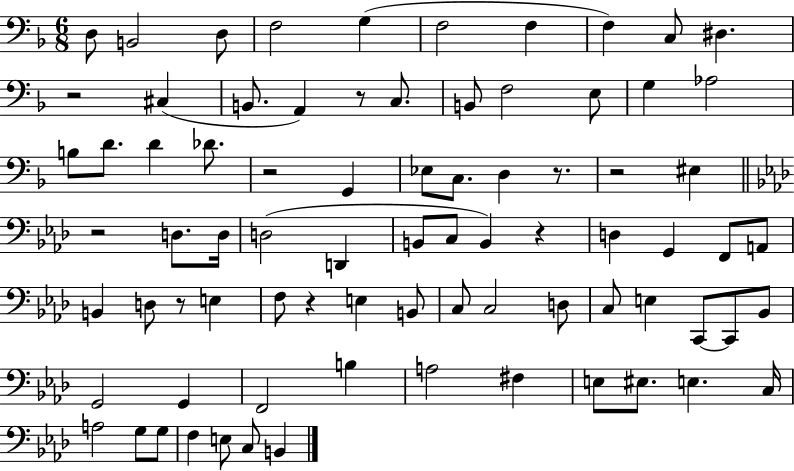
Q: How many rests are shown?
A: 9